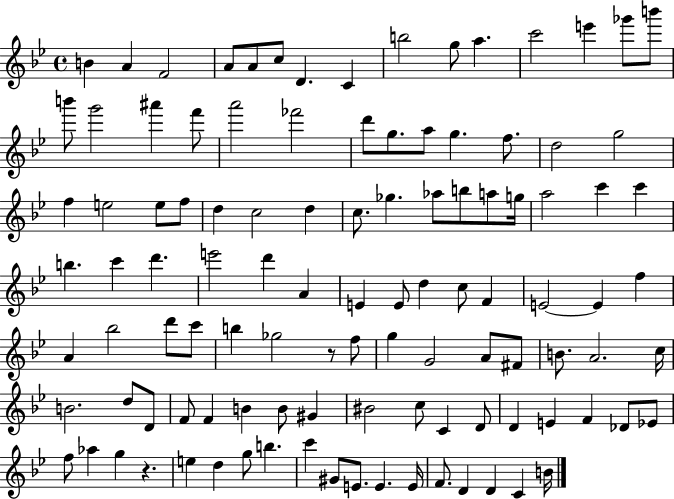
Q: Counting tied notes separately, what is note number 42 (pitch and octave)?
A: A5